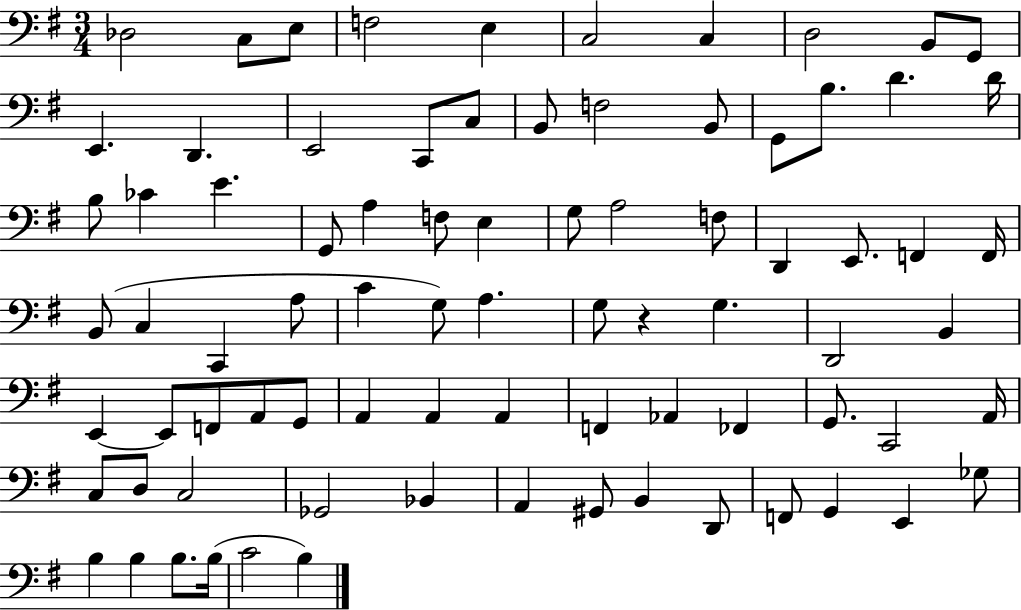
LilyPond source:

{
  \clef bass
  \numericTimeSignature
  \time 3/4
  \key g \major
  des2 c8 e8 | f2 e4 | c2 c4 | d2 b,8 g,8 | \break e,4. d,4. | e,2 c,8 c8 | b,8 f2 b,8 | g,8 b8. d'4. d'16 | \break b8 ces'4 e'4. | g,8 a4 f8 e4 | g8 a2 f8 | d,4 e,8. f,4 f,16 | \break b,8( c4 c,4 a8 | c'4 g8) a4. | g8 r4 g4. | d,2 b,4 | \break e,4~ e,8 f,8 a,8 g,8 | a,4 a,4 a,4 | f,4 aes,4 fes,4 | g,8. c,2 a,16 | \break c8 d8 c2 | ges,2 bes,4 | a,4 gis,8 b,4 d,8 | f,8 g,4 e,4 ges8 | \break b4 b4 b8. b16( | c'2 b4) | \bar "|."
}